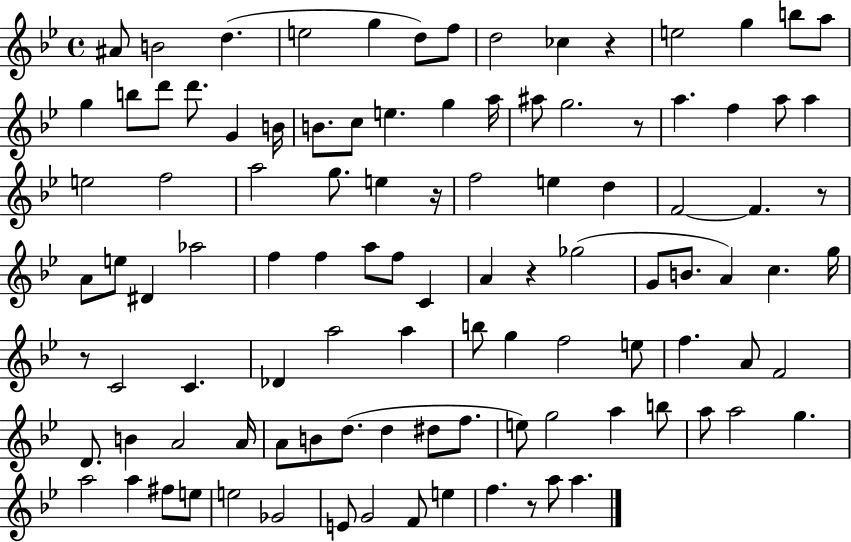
A#4/e B4/h D5/q. E5/h G5/q D5/e F5/e D5/h Cb5/q R/q E5/h G5/q B5/e A5/e G5/q B5/e D6/e D6/e. G4/q B4/s B4/e. C5/e E5/q. G5/q A5/s A#5/e G5/h. R/e A5/q. F5/q A5/e A5/q E5/h F5/h A5/h G5/e. E5/q R/s F5/h E5/q D5/q F4/h F4/q. R/e A4/e E5/e D#4/q Ab5/h F5/q F5/q A5/e F5/e C4/q A4/q R/q Gb5/h G4/e B4/e. A4/q C5/q. G5/s R/e C4/h C4/q. Db4/q A5/h A5/q B5/e G5/q F5/h E5/e F5/q. A4/e F4/h D4/e. B4/q A4/h A4/s A4/e B4/e D5/e. D5/q D#5/e F5/e. E5/e G5/h A5/q B5/e A5/e A5/h G5/q. A5/h A5/q F#5/e E5/e E5/h Gb4/h E4/e G4/h F4/e E5/q F5/q. R/e A5/e A5/q.